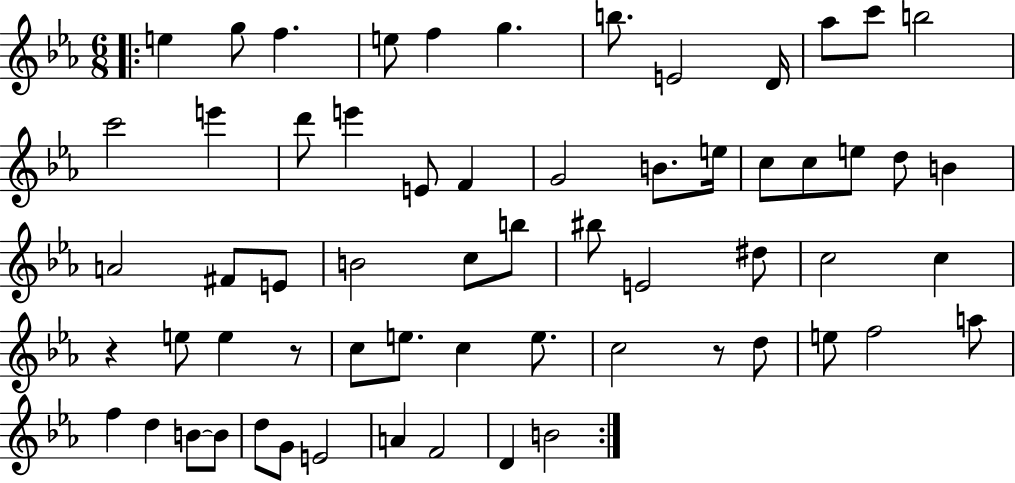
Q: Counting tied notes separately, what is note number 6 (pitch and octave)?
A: G5